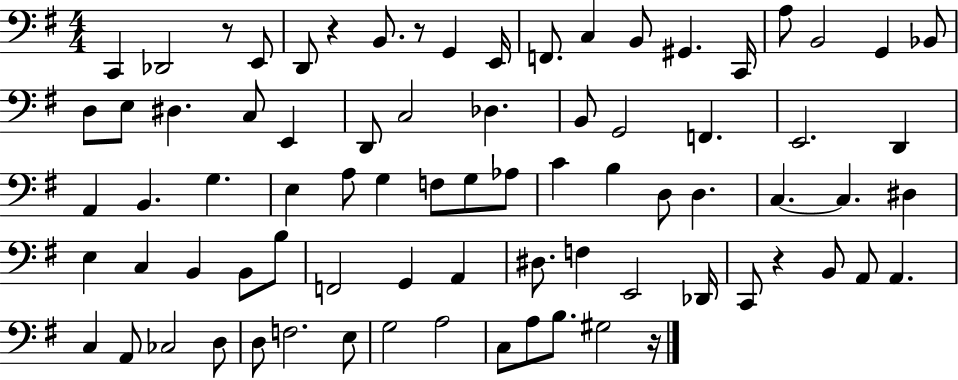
X:1
T:
M:4/4
L:1/8
K:G clef=bass
C,,2 _D,,4 z E,, | D,, z2 B,,3/2 z G,,2 E,,/2 | =F,,3/2 C,2 B,, ^G,,3 C,,/2 | A, B,,4 G,,2 _B,, |
D, E, ^D,3 C, E,,2 | D,, C,4 _D,3 | B,, G,,4 =F,,3 | E,,6 D,,2 |
A,,2 B,,3 G,3 | E,2 A, G,2 =F, G, _A, | C2 B,2 D, D,3 | C,3- C,3 ^D,2 |
E,2 C,2 B,,2 B,, B, | =F,,4 G,,2 A,,2 | ^D,3/2 =F,2 E,,4 _D,,/2 | C,, z2 B,, A,, A,,3 |
C,2 A,, _C,4 D, | D, =F,6 E, | G,4 A,4 | C, A, B,3/2 ^G,4 z/2 |]